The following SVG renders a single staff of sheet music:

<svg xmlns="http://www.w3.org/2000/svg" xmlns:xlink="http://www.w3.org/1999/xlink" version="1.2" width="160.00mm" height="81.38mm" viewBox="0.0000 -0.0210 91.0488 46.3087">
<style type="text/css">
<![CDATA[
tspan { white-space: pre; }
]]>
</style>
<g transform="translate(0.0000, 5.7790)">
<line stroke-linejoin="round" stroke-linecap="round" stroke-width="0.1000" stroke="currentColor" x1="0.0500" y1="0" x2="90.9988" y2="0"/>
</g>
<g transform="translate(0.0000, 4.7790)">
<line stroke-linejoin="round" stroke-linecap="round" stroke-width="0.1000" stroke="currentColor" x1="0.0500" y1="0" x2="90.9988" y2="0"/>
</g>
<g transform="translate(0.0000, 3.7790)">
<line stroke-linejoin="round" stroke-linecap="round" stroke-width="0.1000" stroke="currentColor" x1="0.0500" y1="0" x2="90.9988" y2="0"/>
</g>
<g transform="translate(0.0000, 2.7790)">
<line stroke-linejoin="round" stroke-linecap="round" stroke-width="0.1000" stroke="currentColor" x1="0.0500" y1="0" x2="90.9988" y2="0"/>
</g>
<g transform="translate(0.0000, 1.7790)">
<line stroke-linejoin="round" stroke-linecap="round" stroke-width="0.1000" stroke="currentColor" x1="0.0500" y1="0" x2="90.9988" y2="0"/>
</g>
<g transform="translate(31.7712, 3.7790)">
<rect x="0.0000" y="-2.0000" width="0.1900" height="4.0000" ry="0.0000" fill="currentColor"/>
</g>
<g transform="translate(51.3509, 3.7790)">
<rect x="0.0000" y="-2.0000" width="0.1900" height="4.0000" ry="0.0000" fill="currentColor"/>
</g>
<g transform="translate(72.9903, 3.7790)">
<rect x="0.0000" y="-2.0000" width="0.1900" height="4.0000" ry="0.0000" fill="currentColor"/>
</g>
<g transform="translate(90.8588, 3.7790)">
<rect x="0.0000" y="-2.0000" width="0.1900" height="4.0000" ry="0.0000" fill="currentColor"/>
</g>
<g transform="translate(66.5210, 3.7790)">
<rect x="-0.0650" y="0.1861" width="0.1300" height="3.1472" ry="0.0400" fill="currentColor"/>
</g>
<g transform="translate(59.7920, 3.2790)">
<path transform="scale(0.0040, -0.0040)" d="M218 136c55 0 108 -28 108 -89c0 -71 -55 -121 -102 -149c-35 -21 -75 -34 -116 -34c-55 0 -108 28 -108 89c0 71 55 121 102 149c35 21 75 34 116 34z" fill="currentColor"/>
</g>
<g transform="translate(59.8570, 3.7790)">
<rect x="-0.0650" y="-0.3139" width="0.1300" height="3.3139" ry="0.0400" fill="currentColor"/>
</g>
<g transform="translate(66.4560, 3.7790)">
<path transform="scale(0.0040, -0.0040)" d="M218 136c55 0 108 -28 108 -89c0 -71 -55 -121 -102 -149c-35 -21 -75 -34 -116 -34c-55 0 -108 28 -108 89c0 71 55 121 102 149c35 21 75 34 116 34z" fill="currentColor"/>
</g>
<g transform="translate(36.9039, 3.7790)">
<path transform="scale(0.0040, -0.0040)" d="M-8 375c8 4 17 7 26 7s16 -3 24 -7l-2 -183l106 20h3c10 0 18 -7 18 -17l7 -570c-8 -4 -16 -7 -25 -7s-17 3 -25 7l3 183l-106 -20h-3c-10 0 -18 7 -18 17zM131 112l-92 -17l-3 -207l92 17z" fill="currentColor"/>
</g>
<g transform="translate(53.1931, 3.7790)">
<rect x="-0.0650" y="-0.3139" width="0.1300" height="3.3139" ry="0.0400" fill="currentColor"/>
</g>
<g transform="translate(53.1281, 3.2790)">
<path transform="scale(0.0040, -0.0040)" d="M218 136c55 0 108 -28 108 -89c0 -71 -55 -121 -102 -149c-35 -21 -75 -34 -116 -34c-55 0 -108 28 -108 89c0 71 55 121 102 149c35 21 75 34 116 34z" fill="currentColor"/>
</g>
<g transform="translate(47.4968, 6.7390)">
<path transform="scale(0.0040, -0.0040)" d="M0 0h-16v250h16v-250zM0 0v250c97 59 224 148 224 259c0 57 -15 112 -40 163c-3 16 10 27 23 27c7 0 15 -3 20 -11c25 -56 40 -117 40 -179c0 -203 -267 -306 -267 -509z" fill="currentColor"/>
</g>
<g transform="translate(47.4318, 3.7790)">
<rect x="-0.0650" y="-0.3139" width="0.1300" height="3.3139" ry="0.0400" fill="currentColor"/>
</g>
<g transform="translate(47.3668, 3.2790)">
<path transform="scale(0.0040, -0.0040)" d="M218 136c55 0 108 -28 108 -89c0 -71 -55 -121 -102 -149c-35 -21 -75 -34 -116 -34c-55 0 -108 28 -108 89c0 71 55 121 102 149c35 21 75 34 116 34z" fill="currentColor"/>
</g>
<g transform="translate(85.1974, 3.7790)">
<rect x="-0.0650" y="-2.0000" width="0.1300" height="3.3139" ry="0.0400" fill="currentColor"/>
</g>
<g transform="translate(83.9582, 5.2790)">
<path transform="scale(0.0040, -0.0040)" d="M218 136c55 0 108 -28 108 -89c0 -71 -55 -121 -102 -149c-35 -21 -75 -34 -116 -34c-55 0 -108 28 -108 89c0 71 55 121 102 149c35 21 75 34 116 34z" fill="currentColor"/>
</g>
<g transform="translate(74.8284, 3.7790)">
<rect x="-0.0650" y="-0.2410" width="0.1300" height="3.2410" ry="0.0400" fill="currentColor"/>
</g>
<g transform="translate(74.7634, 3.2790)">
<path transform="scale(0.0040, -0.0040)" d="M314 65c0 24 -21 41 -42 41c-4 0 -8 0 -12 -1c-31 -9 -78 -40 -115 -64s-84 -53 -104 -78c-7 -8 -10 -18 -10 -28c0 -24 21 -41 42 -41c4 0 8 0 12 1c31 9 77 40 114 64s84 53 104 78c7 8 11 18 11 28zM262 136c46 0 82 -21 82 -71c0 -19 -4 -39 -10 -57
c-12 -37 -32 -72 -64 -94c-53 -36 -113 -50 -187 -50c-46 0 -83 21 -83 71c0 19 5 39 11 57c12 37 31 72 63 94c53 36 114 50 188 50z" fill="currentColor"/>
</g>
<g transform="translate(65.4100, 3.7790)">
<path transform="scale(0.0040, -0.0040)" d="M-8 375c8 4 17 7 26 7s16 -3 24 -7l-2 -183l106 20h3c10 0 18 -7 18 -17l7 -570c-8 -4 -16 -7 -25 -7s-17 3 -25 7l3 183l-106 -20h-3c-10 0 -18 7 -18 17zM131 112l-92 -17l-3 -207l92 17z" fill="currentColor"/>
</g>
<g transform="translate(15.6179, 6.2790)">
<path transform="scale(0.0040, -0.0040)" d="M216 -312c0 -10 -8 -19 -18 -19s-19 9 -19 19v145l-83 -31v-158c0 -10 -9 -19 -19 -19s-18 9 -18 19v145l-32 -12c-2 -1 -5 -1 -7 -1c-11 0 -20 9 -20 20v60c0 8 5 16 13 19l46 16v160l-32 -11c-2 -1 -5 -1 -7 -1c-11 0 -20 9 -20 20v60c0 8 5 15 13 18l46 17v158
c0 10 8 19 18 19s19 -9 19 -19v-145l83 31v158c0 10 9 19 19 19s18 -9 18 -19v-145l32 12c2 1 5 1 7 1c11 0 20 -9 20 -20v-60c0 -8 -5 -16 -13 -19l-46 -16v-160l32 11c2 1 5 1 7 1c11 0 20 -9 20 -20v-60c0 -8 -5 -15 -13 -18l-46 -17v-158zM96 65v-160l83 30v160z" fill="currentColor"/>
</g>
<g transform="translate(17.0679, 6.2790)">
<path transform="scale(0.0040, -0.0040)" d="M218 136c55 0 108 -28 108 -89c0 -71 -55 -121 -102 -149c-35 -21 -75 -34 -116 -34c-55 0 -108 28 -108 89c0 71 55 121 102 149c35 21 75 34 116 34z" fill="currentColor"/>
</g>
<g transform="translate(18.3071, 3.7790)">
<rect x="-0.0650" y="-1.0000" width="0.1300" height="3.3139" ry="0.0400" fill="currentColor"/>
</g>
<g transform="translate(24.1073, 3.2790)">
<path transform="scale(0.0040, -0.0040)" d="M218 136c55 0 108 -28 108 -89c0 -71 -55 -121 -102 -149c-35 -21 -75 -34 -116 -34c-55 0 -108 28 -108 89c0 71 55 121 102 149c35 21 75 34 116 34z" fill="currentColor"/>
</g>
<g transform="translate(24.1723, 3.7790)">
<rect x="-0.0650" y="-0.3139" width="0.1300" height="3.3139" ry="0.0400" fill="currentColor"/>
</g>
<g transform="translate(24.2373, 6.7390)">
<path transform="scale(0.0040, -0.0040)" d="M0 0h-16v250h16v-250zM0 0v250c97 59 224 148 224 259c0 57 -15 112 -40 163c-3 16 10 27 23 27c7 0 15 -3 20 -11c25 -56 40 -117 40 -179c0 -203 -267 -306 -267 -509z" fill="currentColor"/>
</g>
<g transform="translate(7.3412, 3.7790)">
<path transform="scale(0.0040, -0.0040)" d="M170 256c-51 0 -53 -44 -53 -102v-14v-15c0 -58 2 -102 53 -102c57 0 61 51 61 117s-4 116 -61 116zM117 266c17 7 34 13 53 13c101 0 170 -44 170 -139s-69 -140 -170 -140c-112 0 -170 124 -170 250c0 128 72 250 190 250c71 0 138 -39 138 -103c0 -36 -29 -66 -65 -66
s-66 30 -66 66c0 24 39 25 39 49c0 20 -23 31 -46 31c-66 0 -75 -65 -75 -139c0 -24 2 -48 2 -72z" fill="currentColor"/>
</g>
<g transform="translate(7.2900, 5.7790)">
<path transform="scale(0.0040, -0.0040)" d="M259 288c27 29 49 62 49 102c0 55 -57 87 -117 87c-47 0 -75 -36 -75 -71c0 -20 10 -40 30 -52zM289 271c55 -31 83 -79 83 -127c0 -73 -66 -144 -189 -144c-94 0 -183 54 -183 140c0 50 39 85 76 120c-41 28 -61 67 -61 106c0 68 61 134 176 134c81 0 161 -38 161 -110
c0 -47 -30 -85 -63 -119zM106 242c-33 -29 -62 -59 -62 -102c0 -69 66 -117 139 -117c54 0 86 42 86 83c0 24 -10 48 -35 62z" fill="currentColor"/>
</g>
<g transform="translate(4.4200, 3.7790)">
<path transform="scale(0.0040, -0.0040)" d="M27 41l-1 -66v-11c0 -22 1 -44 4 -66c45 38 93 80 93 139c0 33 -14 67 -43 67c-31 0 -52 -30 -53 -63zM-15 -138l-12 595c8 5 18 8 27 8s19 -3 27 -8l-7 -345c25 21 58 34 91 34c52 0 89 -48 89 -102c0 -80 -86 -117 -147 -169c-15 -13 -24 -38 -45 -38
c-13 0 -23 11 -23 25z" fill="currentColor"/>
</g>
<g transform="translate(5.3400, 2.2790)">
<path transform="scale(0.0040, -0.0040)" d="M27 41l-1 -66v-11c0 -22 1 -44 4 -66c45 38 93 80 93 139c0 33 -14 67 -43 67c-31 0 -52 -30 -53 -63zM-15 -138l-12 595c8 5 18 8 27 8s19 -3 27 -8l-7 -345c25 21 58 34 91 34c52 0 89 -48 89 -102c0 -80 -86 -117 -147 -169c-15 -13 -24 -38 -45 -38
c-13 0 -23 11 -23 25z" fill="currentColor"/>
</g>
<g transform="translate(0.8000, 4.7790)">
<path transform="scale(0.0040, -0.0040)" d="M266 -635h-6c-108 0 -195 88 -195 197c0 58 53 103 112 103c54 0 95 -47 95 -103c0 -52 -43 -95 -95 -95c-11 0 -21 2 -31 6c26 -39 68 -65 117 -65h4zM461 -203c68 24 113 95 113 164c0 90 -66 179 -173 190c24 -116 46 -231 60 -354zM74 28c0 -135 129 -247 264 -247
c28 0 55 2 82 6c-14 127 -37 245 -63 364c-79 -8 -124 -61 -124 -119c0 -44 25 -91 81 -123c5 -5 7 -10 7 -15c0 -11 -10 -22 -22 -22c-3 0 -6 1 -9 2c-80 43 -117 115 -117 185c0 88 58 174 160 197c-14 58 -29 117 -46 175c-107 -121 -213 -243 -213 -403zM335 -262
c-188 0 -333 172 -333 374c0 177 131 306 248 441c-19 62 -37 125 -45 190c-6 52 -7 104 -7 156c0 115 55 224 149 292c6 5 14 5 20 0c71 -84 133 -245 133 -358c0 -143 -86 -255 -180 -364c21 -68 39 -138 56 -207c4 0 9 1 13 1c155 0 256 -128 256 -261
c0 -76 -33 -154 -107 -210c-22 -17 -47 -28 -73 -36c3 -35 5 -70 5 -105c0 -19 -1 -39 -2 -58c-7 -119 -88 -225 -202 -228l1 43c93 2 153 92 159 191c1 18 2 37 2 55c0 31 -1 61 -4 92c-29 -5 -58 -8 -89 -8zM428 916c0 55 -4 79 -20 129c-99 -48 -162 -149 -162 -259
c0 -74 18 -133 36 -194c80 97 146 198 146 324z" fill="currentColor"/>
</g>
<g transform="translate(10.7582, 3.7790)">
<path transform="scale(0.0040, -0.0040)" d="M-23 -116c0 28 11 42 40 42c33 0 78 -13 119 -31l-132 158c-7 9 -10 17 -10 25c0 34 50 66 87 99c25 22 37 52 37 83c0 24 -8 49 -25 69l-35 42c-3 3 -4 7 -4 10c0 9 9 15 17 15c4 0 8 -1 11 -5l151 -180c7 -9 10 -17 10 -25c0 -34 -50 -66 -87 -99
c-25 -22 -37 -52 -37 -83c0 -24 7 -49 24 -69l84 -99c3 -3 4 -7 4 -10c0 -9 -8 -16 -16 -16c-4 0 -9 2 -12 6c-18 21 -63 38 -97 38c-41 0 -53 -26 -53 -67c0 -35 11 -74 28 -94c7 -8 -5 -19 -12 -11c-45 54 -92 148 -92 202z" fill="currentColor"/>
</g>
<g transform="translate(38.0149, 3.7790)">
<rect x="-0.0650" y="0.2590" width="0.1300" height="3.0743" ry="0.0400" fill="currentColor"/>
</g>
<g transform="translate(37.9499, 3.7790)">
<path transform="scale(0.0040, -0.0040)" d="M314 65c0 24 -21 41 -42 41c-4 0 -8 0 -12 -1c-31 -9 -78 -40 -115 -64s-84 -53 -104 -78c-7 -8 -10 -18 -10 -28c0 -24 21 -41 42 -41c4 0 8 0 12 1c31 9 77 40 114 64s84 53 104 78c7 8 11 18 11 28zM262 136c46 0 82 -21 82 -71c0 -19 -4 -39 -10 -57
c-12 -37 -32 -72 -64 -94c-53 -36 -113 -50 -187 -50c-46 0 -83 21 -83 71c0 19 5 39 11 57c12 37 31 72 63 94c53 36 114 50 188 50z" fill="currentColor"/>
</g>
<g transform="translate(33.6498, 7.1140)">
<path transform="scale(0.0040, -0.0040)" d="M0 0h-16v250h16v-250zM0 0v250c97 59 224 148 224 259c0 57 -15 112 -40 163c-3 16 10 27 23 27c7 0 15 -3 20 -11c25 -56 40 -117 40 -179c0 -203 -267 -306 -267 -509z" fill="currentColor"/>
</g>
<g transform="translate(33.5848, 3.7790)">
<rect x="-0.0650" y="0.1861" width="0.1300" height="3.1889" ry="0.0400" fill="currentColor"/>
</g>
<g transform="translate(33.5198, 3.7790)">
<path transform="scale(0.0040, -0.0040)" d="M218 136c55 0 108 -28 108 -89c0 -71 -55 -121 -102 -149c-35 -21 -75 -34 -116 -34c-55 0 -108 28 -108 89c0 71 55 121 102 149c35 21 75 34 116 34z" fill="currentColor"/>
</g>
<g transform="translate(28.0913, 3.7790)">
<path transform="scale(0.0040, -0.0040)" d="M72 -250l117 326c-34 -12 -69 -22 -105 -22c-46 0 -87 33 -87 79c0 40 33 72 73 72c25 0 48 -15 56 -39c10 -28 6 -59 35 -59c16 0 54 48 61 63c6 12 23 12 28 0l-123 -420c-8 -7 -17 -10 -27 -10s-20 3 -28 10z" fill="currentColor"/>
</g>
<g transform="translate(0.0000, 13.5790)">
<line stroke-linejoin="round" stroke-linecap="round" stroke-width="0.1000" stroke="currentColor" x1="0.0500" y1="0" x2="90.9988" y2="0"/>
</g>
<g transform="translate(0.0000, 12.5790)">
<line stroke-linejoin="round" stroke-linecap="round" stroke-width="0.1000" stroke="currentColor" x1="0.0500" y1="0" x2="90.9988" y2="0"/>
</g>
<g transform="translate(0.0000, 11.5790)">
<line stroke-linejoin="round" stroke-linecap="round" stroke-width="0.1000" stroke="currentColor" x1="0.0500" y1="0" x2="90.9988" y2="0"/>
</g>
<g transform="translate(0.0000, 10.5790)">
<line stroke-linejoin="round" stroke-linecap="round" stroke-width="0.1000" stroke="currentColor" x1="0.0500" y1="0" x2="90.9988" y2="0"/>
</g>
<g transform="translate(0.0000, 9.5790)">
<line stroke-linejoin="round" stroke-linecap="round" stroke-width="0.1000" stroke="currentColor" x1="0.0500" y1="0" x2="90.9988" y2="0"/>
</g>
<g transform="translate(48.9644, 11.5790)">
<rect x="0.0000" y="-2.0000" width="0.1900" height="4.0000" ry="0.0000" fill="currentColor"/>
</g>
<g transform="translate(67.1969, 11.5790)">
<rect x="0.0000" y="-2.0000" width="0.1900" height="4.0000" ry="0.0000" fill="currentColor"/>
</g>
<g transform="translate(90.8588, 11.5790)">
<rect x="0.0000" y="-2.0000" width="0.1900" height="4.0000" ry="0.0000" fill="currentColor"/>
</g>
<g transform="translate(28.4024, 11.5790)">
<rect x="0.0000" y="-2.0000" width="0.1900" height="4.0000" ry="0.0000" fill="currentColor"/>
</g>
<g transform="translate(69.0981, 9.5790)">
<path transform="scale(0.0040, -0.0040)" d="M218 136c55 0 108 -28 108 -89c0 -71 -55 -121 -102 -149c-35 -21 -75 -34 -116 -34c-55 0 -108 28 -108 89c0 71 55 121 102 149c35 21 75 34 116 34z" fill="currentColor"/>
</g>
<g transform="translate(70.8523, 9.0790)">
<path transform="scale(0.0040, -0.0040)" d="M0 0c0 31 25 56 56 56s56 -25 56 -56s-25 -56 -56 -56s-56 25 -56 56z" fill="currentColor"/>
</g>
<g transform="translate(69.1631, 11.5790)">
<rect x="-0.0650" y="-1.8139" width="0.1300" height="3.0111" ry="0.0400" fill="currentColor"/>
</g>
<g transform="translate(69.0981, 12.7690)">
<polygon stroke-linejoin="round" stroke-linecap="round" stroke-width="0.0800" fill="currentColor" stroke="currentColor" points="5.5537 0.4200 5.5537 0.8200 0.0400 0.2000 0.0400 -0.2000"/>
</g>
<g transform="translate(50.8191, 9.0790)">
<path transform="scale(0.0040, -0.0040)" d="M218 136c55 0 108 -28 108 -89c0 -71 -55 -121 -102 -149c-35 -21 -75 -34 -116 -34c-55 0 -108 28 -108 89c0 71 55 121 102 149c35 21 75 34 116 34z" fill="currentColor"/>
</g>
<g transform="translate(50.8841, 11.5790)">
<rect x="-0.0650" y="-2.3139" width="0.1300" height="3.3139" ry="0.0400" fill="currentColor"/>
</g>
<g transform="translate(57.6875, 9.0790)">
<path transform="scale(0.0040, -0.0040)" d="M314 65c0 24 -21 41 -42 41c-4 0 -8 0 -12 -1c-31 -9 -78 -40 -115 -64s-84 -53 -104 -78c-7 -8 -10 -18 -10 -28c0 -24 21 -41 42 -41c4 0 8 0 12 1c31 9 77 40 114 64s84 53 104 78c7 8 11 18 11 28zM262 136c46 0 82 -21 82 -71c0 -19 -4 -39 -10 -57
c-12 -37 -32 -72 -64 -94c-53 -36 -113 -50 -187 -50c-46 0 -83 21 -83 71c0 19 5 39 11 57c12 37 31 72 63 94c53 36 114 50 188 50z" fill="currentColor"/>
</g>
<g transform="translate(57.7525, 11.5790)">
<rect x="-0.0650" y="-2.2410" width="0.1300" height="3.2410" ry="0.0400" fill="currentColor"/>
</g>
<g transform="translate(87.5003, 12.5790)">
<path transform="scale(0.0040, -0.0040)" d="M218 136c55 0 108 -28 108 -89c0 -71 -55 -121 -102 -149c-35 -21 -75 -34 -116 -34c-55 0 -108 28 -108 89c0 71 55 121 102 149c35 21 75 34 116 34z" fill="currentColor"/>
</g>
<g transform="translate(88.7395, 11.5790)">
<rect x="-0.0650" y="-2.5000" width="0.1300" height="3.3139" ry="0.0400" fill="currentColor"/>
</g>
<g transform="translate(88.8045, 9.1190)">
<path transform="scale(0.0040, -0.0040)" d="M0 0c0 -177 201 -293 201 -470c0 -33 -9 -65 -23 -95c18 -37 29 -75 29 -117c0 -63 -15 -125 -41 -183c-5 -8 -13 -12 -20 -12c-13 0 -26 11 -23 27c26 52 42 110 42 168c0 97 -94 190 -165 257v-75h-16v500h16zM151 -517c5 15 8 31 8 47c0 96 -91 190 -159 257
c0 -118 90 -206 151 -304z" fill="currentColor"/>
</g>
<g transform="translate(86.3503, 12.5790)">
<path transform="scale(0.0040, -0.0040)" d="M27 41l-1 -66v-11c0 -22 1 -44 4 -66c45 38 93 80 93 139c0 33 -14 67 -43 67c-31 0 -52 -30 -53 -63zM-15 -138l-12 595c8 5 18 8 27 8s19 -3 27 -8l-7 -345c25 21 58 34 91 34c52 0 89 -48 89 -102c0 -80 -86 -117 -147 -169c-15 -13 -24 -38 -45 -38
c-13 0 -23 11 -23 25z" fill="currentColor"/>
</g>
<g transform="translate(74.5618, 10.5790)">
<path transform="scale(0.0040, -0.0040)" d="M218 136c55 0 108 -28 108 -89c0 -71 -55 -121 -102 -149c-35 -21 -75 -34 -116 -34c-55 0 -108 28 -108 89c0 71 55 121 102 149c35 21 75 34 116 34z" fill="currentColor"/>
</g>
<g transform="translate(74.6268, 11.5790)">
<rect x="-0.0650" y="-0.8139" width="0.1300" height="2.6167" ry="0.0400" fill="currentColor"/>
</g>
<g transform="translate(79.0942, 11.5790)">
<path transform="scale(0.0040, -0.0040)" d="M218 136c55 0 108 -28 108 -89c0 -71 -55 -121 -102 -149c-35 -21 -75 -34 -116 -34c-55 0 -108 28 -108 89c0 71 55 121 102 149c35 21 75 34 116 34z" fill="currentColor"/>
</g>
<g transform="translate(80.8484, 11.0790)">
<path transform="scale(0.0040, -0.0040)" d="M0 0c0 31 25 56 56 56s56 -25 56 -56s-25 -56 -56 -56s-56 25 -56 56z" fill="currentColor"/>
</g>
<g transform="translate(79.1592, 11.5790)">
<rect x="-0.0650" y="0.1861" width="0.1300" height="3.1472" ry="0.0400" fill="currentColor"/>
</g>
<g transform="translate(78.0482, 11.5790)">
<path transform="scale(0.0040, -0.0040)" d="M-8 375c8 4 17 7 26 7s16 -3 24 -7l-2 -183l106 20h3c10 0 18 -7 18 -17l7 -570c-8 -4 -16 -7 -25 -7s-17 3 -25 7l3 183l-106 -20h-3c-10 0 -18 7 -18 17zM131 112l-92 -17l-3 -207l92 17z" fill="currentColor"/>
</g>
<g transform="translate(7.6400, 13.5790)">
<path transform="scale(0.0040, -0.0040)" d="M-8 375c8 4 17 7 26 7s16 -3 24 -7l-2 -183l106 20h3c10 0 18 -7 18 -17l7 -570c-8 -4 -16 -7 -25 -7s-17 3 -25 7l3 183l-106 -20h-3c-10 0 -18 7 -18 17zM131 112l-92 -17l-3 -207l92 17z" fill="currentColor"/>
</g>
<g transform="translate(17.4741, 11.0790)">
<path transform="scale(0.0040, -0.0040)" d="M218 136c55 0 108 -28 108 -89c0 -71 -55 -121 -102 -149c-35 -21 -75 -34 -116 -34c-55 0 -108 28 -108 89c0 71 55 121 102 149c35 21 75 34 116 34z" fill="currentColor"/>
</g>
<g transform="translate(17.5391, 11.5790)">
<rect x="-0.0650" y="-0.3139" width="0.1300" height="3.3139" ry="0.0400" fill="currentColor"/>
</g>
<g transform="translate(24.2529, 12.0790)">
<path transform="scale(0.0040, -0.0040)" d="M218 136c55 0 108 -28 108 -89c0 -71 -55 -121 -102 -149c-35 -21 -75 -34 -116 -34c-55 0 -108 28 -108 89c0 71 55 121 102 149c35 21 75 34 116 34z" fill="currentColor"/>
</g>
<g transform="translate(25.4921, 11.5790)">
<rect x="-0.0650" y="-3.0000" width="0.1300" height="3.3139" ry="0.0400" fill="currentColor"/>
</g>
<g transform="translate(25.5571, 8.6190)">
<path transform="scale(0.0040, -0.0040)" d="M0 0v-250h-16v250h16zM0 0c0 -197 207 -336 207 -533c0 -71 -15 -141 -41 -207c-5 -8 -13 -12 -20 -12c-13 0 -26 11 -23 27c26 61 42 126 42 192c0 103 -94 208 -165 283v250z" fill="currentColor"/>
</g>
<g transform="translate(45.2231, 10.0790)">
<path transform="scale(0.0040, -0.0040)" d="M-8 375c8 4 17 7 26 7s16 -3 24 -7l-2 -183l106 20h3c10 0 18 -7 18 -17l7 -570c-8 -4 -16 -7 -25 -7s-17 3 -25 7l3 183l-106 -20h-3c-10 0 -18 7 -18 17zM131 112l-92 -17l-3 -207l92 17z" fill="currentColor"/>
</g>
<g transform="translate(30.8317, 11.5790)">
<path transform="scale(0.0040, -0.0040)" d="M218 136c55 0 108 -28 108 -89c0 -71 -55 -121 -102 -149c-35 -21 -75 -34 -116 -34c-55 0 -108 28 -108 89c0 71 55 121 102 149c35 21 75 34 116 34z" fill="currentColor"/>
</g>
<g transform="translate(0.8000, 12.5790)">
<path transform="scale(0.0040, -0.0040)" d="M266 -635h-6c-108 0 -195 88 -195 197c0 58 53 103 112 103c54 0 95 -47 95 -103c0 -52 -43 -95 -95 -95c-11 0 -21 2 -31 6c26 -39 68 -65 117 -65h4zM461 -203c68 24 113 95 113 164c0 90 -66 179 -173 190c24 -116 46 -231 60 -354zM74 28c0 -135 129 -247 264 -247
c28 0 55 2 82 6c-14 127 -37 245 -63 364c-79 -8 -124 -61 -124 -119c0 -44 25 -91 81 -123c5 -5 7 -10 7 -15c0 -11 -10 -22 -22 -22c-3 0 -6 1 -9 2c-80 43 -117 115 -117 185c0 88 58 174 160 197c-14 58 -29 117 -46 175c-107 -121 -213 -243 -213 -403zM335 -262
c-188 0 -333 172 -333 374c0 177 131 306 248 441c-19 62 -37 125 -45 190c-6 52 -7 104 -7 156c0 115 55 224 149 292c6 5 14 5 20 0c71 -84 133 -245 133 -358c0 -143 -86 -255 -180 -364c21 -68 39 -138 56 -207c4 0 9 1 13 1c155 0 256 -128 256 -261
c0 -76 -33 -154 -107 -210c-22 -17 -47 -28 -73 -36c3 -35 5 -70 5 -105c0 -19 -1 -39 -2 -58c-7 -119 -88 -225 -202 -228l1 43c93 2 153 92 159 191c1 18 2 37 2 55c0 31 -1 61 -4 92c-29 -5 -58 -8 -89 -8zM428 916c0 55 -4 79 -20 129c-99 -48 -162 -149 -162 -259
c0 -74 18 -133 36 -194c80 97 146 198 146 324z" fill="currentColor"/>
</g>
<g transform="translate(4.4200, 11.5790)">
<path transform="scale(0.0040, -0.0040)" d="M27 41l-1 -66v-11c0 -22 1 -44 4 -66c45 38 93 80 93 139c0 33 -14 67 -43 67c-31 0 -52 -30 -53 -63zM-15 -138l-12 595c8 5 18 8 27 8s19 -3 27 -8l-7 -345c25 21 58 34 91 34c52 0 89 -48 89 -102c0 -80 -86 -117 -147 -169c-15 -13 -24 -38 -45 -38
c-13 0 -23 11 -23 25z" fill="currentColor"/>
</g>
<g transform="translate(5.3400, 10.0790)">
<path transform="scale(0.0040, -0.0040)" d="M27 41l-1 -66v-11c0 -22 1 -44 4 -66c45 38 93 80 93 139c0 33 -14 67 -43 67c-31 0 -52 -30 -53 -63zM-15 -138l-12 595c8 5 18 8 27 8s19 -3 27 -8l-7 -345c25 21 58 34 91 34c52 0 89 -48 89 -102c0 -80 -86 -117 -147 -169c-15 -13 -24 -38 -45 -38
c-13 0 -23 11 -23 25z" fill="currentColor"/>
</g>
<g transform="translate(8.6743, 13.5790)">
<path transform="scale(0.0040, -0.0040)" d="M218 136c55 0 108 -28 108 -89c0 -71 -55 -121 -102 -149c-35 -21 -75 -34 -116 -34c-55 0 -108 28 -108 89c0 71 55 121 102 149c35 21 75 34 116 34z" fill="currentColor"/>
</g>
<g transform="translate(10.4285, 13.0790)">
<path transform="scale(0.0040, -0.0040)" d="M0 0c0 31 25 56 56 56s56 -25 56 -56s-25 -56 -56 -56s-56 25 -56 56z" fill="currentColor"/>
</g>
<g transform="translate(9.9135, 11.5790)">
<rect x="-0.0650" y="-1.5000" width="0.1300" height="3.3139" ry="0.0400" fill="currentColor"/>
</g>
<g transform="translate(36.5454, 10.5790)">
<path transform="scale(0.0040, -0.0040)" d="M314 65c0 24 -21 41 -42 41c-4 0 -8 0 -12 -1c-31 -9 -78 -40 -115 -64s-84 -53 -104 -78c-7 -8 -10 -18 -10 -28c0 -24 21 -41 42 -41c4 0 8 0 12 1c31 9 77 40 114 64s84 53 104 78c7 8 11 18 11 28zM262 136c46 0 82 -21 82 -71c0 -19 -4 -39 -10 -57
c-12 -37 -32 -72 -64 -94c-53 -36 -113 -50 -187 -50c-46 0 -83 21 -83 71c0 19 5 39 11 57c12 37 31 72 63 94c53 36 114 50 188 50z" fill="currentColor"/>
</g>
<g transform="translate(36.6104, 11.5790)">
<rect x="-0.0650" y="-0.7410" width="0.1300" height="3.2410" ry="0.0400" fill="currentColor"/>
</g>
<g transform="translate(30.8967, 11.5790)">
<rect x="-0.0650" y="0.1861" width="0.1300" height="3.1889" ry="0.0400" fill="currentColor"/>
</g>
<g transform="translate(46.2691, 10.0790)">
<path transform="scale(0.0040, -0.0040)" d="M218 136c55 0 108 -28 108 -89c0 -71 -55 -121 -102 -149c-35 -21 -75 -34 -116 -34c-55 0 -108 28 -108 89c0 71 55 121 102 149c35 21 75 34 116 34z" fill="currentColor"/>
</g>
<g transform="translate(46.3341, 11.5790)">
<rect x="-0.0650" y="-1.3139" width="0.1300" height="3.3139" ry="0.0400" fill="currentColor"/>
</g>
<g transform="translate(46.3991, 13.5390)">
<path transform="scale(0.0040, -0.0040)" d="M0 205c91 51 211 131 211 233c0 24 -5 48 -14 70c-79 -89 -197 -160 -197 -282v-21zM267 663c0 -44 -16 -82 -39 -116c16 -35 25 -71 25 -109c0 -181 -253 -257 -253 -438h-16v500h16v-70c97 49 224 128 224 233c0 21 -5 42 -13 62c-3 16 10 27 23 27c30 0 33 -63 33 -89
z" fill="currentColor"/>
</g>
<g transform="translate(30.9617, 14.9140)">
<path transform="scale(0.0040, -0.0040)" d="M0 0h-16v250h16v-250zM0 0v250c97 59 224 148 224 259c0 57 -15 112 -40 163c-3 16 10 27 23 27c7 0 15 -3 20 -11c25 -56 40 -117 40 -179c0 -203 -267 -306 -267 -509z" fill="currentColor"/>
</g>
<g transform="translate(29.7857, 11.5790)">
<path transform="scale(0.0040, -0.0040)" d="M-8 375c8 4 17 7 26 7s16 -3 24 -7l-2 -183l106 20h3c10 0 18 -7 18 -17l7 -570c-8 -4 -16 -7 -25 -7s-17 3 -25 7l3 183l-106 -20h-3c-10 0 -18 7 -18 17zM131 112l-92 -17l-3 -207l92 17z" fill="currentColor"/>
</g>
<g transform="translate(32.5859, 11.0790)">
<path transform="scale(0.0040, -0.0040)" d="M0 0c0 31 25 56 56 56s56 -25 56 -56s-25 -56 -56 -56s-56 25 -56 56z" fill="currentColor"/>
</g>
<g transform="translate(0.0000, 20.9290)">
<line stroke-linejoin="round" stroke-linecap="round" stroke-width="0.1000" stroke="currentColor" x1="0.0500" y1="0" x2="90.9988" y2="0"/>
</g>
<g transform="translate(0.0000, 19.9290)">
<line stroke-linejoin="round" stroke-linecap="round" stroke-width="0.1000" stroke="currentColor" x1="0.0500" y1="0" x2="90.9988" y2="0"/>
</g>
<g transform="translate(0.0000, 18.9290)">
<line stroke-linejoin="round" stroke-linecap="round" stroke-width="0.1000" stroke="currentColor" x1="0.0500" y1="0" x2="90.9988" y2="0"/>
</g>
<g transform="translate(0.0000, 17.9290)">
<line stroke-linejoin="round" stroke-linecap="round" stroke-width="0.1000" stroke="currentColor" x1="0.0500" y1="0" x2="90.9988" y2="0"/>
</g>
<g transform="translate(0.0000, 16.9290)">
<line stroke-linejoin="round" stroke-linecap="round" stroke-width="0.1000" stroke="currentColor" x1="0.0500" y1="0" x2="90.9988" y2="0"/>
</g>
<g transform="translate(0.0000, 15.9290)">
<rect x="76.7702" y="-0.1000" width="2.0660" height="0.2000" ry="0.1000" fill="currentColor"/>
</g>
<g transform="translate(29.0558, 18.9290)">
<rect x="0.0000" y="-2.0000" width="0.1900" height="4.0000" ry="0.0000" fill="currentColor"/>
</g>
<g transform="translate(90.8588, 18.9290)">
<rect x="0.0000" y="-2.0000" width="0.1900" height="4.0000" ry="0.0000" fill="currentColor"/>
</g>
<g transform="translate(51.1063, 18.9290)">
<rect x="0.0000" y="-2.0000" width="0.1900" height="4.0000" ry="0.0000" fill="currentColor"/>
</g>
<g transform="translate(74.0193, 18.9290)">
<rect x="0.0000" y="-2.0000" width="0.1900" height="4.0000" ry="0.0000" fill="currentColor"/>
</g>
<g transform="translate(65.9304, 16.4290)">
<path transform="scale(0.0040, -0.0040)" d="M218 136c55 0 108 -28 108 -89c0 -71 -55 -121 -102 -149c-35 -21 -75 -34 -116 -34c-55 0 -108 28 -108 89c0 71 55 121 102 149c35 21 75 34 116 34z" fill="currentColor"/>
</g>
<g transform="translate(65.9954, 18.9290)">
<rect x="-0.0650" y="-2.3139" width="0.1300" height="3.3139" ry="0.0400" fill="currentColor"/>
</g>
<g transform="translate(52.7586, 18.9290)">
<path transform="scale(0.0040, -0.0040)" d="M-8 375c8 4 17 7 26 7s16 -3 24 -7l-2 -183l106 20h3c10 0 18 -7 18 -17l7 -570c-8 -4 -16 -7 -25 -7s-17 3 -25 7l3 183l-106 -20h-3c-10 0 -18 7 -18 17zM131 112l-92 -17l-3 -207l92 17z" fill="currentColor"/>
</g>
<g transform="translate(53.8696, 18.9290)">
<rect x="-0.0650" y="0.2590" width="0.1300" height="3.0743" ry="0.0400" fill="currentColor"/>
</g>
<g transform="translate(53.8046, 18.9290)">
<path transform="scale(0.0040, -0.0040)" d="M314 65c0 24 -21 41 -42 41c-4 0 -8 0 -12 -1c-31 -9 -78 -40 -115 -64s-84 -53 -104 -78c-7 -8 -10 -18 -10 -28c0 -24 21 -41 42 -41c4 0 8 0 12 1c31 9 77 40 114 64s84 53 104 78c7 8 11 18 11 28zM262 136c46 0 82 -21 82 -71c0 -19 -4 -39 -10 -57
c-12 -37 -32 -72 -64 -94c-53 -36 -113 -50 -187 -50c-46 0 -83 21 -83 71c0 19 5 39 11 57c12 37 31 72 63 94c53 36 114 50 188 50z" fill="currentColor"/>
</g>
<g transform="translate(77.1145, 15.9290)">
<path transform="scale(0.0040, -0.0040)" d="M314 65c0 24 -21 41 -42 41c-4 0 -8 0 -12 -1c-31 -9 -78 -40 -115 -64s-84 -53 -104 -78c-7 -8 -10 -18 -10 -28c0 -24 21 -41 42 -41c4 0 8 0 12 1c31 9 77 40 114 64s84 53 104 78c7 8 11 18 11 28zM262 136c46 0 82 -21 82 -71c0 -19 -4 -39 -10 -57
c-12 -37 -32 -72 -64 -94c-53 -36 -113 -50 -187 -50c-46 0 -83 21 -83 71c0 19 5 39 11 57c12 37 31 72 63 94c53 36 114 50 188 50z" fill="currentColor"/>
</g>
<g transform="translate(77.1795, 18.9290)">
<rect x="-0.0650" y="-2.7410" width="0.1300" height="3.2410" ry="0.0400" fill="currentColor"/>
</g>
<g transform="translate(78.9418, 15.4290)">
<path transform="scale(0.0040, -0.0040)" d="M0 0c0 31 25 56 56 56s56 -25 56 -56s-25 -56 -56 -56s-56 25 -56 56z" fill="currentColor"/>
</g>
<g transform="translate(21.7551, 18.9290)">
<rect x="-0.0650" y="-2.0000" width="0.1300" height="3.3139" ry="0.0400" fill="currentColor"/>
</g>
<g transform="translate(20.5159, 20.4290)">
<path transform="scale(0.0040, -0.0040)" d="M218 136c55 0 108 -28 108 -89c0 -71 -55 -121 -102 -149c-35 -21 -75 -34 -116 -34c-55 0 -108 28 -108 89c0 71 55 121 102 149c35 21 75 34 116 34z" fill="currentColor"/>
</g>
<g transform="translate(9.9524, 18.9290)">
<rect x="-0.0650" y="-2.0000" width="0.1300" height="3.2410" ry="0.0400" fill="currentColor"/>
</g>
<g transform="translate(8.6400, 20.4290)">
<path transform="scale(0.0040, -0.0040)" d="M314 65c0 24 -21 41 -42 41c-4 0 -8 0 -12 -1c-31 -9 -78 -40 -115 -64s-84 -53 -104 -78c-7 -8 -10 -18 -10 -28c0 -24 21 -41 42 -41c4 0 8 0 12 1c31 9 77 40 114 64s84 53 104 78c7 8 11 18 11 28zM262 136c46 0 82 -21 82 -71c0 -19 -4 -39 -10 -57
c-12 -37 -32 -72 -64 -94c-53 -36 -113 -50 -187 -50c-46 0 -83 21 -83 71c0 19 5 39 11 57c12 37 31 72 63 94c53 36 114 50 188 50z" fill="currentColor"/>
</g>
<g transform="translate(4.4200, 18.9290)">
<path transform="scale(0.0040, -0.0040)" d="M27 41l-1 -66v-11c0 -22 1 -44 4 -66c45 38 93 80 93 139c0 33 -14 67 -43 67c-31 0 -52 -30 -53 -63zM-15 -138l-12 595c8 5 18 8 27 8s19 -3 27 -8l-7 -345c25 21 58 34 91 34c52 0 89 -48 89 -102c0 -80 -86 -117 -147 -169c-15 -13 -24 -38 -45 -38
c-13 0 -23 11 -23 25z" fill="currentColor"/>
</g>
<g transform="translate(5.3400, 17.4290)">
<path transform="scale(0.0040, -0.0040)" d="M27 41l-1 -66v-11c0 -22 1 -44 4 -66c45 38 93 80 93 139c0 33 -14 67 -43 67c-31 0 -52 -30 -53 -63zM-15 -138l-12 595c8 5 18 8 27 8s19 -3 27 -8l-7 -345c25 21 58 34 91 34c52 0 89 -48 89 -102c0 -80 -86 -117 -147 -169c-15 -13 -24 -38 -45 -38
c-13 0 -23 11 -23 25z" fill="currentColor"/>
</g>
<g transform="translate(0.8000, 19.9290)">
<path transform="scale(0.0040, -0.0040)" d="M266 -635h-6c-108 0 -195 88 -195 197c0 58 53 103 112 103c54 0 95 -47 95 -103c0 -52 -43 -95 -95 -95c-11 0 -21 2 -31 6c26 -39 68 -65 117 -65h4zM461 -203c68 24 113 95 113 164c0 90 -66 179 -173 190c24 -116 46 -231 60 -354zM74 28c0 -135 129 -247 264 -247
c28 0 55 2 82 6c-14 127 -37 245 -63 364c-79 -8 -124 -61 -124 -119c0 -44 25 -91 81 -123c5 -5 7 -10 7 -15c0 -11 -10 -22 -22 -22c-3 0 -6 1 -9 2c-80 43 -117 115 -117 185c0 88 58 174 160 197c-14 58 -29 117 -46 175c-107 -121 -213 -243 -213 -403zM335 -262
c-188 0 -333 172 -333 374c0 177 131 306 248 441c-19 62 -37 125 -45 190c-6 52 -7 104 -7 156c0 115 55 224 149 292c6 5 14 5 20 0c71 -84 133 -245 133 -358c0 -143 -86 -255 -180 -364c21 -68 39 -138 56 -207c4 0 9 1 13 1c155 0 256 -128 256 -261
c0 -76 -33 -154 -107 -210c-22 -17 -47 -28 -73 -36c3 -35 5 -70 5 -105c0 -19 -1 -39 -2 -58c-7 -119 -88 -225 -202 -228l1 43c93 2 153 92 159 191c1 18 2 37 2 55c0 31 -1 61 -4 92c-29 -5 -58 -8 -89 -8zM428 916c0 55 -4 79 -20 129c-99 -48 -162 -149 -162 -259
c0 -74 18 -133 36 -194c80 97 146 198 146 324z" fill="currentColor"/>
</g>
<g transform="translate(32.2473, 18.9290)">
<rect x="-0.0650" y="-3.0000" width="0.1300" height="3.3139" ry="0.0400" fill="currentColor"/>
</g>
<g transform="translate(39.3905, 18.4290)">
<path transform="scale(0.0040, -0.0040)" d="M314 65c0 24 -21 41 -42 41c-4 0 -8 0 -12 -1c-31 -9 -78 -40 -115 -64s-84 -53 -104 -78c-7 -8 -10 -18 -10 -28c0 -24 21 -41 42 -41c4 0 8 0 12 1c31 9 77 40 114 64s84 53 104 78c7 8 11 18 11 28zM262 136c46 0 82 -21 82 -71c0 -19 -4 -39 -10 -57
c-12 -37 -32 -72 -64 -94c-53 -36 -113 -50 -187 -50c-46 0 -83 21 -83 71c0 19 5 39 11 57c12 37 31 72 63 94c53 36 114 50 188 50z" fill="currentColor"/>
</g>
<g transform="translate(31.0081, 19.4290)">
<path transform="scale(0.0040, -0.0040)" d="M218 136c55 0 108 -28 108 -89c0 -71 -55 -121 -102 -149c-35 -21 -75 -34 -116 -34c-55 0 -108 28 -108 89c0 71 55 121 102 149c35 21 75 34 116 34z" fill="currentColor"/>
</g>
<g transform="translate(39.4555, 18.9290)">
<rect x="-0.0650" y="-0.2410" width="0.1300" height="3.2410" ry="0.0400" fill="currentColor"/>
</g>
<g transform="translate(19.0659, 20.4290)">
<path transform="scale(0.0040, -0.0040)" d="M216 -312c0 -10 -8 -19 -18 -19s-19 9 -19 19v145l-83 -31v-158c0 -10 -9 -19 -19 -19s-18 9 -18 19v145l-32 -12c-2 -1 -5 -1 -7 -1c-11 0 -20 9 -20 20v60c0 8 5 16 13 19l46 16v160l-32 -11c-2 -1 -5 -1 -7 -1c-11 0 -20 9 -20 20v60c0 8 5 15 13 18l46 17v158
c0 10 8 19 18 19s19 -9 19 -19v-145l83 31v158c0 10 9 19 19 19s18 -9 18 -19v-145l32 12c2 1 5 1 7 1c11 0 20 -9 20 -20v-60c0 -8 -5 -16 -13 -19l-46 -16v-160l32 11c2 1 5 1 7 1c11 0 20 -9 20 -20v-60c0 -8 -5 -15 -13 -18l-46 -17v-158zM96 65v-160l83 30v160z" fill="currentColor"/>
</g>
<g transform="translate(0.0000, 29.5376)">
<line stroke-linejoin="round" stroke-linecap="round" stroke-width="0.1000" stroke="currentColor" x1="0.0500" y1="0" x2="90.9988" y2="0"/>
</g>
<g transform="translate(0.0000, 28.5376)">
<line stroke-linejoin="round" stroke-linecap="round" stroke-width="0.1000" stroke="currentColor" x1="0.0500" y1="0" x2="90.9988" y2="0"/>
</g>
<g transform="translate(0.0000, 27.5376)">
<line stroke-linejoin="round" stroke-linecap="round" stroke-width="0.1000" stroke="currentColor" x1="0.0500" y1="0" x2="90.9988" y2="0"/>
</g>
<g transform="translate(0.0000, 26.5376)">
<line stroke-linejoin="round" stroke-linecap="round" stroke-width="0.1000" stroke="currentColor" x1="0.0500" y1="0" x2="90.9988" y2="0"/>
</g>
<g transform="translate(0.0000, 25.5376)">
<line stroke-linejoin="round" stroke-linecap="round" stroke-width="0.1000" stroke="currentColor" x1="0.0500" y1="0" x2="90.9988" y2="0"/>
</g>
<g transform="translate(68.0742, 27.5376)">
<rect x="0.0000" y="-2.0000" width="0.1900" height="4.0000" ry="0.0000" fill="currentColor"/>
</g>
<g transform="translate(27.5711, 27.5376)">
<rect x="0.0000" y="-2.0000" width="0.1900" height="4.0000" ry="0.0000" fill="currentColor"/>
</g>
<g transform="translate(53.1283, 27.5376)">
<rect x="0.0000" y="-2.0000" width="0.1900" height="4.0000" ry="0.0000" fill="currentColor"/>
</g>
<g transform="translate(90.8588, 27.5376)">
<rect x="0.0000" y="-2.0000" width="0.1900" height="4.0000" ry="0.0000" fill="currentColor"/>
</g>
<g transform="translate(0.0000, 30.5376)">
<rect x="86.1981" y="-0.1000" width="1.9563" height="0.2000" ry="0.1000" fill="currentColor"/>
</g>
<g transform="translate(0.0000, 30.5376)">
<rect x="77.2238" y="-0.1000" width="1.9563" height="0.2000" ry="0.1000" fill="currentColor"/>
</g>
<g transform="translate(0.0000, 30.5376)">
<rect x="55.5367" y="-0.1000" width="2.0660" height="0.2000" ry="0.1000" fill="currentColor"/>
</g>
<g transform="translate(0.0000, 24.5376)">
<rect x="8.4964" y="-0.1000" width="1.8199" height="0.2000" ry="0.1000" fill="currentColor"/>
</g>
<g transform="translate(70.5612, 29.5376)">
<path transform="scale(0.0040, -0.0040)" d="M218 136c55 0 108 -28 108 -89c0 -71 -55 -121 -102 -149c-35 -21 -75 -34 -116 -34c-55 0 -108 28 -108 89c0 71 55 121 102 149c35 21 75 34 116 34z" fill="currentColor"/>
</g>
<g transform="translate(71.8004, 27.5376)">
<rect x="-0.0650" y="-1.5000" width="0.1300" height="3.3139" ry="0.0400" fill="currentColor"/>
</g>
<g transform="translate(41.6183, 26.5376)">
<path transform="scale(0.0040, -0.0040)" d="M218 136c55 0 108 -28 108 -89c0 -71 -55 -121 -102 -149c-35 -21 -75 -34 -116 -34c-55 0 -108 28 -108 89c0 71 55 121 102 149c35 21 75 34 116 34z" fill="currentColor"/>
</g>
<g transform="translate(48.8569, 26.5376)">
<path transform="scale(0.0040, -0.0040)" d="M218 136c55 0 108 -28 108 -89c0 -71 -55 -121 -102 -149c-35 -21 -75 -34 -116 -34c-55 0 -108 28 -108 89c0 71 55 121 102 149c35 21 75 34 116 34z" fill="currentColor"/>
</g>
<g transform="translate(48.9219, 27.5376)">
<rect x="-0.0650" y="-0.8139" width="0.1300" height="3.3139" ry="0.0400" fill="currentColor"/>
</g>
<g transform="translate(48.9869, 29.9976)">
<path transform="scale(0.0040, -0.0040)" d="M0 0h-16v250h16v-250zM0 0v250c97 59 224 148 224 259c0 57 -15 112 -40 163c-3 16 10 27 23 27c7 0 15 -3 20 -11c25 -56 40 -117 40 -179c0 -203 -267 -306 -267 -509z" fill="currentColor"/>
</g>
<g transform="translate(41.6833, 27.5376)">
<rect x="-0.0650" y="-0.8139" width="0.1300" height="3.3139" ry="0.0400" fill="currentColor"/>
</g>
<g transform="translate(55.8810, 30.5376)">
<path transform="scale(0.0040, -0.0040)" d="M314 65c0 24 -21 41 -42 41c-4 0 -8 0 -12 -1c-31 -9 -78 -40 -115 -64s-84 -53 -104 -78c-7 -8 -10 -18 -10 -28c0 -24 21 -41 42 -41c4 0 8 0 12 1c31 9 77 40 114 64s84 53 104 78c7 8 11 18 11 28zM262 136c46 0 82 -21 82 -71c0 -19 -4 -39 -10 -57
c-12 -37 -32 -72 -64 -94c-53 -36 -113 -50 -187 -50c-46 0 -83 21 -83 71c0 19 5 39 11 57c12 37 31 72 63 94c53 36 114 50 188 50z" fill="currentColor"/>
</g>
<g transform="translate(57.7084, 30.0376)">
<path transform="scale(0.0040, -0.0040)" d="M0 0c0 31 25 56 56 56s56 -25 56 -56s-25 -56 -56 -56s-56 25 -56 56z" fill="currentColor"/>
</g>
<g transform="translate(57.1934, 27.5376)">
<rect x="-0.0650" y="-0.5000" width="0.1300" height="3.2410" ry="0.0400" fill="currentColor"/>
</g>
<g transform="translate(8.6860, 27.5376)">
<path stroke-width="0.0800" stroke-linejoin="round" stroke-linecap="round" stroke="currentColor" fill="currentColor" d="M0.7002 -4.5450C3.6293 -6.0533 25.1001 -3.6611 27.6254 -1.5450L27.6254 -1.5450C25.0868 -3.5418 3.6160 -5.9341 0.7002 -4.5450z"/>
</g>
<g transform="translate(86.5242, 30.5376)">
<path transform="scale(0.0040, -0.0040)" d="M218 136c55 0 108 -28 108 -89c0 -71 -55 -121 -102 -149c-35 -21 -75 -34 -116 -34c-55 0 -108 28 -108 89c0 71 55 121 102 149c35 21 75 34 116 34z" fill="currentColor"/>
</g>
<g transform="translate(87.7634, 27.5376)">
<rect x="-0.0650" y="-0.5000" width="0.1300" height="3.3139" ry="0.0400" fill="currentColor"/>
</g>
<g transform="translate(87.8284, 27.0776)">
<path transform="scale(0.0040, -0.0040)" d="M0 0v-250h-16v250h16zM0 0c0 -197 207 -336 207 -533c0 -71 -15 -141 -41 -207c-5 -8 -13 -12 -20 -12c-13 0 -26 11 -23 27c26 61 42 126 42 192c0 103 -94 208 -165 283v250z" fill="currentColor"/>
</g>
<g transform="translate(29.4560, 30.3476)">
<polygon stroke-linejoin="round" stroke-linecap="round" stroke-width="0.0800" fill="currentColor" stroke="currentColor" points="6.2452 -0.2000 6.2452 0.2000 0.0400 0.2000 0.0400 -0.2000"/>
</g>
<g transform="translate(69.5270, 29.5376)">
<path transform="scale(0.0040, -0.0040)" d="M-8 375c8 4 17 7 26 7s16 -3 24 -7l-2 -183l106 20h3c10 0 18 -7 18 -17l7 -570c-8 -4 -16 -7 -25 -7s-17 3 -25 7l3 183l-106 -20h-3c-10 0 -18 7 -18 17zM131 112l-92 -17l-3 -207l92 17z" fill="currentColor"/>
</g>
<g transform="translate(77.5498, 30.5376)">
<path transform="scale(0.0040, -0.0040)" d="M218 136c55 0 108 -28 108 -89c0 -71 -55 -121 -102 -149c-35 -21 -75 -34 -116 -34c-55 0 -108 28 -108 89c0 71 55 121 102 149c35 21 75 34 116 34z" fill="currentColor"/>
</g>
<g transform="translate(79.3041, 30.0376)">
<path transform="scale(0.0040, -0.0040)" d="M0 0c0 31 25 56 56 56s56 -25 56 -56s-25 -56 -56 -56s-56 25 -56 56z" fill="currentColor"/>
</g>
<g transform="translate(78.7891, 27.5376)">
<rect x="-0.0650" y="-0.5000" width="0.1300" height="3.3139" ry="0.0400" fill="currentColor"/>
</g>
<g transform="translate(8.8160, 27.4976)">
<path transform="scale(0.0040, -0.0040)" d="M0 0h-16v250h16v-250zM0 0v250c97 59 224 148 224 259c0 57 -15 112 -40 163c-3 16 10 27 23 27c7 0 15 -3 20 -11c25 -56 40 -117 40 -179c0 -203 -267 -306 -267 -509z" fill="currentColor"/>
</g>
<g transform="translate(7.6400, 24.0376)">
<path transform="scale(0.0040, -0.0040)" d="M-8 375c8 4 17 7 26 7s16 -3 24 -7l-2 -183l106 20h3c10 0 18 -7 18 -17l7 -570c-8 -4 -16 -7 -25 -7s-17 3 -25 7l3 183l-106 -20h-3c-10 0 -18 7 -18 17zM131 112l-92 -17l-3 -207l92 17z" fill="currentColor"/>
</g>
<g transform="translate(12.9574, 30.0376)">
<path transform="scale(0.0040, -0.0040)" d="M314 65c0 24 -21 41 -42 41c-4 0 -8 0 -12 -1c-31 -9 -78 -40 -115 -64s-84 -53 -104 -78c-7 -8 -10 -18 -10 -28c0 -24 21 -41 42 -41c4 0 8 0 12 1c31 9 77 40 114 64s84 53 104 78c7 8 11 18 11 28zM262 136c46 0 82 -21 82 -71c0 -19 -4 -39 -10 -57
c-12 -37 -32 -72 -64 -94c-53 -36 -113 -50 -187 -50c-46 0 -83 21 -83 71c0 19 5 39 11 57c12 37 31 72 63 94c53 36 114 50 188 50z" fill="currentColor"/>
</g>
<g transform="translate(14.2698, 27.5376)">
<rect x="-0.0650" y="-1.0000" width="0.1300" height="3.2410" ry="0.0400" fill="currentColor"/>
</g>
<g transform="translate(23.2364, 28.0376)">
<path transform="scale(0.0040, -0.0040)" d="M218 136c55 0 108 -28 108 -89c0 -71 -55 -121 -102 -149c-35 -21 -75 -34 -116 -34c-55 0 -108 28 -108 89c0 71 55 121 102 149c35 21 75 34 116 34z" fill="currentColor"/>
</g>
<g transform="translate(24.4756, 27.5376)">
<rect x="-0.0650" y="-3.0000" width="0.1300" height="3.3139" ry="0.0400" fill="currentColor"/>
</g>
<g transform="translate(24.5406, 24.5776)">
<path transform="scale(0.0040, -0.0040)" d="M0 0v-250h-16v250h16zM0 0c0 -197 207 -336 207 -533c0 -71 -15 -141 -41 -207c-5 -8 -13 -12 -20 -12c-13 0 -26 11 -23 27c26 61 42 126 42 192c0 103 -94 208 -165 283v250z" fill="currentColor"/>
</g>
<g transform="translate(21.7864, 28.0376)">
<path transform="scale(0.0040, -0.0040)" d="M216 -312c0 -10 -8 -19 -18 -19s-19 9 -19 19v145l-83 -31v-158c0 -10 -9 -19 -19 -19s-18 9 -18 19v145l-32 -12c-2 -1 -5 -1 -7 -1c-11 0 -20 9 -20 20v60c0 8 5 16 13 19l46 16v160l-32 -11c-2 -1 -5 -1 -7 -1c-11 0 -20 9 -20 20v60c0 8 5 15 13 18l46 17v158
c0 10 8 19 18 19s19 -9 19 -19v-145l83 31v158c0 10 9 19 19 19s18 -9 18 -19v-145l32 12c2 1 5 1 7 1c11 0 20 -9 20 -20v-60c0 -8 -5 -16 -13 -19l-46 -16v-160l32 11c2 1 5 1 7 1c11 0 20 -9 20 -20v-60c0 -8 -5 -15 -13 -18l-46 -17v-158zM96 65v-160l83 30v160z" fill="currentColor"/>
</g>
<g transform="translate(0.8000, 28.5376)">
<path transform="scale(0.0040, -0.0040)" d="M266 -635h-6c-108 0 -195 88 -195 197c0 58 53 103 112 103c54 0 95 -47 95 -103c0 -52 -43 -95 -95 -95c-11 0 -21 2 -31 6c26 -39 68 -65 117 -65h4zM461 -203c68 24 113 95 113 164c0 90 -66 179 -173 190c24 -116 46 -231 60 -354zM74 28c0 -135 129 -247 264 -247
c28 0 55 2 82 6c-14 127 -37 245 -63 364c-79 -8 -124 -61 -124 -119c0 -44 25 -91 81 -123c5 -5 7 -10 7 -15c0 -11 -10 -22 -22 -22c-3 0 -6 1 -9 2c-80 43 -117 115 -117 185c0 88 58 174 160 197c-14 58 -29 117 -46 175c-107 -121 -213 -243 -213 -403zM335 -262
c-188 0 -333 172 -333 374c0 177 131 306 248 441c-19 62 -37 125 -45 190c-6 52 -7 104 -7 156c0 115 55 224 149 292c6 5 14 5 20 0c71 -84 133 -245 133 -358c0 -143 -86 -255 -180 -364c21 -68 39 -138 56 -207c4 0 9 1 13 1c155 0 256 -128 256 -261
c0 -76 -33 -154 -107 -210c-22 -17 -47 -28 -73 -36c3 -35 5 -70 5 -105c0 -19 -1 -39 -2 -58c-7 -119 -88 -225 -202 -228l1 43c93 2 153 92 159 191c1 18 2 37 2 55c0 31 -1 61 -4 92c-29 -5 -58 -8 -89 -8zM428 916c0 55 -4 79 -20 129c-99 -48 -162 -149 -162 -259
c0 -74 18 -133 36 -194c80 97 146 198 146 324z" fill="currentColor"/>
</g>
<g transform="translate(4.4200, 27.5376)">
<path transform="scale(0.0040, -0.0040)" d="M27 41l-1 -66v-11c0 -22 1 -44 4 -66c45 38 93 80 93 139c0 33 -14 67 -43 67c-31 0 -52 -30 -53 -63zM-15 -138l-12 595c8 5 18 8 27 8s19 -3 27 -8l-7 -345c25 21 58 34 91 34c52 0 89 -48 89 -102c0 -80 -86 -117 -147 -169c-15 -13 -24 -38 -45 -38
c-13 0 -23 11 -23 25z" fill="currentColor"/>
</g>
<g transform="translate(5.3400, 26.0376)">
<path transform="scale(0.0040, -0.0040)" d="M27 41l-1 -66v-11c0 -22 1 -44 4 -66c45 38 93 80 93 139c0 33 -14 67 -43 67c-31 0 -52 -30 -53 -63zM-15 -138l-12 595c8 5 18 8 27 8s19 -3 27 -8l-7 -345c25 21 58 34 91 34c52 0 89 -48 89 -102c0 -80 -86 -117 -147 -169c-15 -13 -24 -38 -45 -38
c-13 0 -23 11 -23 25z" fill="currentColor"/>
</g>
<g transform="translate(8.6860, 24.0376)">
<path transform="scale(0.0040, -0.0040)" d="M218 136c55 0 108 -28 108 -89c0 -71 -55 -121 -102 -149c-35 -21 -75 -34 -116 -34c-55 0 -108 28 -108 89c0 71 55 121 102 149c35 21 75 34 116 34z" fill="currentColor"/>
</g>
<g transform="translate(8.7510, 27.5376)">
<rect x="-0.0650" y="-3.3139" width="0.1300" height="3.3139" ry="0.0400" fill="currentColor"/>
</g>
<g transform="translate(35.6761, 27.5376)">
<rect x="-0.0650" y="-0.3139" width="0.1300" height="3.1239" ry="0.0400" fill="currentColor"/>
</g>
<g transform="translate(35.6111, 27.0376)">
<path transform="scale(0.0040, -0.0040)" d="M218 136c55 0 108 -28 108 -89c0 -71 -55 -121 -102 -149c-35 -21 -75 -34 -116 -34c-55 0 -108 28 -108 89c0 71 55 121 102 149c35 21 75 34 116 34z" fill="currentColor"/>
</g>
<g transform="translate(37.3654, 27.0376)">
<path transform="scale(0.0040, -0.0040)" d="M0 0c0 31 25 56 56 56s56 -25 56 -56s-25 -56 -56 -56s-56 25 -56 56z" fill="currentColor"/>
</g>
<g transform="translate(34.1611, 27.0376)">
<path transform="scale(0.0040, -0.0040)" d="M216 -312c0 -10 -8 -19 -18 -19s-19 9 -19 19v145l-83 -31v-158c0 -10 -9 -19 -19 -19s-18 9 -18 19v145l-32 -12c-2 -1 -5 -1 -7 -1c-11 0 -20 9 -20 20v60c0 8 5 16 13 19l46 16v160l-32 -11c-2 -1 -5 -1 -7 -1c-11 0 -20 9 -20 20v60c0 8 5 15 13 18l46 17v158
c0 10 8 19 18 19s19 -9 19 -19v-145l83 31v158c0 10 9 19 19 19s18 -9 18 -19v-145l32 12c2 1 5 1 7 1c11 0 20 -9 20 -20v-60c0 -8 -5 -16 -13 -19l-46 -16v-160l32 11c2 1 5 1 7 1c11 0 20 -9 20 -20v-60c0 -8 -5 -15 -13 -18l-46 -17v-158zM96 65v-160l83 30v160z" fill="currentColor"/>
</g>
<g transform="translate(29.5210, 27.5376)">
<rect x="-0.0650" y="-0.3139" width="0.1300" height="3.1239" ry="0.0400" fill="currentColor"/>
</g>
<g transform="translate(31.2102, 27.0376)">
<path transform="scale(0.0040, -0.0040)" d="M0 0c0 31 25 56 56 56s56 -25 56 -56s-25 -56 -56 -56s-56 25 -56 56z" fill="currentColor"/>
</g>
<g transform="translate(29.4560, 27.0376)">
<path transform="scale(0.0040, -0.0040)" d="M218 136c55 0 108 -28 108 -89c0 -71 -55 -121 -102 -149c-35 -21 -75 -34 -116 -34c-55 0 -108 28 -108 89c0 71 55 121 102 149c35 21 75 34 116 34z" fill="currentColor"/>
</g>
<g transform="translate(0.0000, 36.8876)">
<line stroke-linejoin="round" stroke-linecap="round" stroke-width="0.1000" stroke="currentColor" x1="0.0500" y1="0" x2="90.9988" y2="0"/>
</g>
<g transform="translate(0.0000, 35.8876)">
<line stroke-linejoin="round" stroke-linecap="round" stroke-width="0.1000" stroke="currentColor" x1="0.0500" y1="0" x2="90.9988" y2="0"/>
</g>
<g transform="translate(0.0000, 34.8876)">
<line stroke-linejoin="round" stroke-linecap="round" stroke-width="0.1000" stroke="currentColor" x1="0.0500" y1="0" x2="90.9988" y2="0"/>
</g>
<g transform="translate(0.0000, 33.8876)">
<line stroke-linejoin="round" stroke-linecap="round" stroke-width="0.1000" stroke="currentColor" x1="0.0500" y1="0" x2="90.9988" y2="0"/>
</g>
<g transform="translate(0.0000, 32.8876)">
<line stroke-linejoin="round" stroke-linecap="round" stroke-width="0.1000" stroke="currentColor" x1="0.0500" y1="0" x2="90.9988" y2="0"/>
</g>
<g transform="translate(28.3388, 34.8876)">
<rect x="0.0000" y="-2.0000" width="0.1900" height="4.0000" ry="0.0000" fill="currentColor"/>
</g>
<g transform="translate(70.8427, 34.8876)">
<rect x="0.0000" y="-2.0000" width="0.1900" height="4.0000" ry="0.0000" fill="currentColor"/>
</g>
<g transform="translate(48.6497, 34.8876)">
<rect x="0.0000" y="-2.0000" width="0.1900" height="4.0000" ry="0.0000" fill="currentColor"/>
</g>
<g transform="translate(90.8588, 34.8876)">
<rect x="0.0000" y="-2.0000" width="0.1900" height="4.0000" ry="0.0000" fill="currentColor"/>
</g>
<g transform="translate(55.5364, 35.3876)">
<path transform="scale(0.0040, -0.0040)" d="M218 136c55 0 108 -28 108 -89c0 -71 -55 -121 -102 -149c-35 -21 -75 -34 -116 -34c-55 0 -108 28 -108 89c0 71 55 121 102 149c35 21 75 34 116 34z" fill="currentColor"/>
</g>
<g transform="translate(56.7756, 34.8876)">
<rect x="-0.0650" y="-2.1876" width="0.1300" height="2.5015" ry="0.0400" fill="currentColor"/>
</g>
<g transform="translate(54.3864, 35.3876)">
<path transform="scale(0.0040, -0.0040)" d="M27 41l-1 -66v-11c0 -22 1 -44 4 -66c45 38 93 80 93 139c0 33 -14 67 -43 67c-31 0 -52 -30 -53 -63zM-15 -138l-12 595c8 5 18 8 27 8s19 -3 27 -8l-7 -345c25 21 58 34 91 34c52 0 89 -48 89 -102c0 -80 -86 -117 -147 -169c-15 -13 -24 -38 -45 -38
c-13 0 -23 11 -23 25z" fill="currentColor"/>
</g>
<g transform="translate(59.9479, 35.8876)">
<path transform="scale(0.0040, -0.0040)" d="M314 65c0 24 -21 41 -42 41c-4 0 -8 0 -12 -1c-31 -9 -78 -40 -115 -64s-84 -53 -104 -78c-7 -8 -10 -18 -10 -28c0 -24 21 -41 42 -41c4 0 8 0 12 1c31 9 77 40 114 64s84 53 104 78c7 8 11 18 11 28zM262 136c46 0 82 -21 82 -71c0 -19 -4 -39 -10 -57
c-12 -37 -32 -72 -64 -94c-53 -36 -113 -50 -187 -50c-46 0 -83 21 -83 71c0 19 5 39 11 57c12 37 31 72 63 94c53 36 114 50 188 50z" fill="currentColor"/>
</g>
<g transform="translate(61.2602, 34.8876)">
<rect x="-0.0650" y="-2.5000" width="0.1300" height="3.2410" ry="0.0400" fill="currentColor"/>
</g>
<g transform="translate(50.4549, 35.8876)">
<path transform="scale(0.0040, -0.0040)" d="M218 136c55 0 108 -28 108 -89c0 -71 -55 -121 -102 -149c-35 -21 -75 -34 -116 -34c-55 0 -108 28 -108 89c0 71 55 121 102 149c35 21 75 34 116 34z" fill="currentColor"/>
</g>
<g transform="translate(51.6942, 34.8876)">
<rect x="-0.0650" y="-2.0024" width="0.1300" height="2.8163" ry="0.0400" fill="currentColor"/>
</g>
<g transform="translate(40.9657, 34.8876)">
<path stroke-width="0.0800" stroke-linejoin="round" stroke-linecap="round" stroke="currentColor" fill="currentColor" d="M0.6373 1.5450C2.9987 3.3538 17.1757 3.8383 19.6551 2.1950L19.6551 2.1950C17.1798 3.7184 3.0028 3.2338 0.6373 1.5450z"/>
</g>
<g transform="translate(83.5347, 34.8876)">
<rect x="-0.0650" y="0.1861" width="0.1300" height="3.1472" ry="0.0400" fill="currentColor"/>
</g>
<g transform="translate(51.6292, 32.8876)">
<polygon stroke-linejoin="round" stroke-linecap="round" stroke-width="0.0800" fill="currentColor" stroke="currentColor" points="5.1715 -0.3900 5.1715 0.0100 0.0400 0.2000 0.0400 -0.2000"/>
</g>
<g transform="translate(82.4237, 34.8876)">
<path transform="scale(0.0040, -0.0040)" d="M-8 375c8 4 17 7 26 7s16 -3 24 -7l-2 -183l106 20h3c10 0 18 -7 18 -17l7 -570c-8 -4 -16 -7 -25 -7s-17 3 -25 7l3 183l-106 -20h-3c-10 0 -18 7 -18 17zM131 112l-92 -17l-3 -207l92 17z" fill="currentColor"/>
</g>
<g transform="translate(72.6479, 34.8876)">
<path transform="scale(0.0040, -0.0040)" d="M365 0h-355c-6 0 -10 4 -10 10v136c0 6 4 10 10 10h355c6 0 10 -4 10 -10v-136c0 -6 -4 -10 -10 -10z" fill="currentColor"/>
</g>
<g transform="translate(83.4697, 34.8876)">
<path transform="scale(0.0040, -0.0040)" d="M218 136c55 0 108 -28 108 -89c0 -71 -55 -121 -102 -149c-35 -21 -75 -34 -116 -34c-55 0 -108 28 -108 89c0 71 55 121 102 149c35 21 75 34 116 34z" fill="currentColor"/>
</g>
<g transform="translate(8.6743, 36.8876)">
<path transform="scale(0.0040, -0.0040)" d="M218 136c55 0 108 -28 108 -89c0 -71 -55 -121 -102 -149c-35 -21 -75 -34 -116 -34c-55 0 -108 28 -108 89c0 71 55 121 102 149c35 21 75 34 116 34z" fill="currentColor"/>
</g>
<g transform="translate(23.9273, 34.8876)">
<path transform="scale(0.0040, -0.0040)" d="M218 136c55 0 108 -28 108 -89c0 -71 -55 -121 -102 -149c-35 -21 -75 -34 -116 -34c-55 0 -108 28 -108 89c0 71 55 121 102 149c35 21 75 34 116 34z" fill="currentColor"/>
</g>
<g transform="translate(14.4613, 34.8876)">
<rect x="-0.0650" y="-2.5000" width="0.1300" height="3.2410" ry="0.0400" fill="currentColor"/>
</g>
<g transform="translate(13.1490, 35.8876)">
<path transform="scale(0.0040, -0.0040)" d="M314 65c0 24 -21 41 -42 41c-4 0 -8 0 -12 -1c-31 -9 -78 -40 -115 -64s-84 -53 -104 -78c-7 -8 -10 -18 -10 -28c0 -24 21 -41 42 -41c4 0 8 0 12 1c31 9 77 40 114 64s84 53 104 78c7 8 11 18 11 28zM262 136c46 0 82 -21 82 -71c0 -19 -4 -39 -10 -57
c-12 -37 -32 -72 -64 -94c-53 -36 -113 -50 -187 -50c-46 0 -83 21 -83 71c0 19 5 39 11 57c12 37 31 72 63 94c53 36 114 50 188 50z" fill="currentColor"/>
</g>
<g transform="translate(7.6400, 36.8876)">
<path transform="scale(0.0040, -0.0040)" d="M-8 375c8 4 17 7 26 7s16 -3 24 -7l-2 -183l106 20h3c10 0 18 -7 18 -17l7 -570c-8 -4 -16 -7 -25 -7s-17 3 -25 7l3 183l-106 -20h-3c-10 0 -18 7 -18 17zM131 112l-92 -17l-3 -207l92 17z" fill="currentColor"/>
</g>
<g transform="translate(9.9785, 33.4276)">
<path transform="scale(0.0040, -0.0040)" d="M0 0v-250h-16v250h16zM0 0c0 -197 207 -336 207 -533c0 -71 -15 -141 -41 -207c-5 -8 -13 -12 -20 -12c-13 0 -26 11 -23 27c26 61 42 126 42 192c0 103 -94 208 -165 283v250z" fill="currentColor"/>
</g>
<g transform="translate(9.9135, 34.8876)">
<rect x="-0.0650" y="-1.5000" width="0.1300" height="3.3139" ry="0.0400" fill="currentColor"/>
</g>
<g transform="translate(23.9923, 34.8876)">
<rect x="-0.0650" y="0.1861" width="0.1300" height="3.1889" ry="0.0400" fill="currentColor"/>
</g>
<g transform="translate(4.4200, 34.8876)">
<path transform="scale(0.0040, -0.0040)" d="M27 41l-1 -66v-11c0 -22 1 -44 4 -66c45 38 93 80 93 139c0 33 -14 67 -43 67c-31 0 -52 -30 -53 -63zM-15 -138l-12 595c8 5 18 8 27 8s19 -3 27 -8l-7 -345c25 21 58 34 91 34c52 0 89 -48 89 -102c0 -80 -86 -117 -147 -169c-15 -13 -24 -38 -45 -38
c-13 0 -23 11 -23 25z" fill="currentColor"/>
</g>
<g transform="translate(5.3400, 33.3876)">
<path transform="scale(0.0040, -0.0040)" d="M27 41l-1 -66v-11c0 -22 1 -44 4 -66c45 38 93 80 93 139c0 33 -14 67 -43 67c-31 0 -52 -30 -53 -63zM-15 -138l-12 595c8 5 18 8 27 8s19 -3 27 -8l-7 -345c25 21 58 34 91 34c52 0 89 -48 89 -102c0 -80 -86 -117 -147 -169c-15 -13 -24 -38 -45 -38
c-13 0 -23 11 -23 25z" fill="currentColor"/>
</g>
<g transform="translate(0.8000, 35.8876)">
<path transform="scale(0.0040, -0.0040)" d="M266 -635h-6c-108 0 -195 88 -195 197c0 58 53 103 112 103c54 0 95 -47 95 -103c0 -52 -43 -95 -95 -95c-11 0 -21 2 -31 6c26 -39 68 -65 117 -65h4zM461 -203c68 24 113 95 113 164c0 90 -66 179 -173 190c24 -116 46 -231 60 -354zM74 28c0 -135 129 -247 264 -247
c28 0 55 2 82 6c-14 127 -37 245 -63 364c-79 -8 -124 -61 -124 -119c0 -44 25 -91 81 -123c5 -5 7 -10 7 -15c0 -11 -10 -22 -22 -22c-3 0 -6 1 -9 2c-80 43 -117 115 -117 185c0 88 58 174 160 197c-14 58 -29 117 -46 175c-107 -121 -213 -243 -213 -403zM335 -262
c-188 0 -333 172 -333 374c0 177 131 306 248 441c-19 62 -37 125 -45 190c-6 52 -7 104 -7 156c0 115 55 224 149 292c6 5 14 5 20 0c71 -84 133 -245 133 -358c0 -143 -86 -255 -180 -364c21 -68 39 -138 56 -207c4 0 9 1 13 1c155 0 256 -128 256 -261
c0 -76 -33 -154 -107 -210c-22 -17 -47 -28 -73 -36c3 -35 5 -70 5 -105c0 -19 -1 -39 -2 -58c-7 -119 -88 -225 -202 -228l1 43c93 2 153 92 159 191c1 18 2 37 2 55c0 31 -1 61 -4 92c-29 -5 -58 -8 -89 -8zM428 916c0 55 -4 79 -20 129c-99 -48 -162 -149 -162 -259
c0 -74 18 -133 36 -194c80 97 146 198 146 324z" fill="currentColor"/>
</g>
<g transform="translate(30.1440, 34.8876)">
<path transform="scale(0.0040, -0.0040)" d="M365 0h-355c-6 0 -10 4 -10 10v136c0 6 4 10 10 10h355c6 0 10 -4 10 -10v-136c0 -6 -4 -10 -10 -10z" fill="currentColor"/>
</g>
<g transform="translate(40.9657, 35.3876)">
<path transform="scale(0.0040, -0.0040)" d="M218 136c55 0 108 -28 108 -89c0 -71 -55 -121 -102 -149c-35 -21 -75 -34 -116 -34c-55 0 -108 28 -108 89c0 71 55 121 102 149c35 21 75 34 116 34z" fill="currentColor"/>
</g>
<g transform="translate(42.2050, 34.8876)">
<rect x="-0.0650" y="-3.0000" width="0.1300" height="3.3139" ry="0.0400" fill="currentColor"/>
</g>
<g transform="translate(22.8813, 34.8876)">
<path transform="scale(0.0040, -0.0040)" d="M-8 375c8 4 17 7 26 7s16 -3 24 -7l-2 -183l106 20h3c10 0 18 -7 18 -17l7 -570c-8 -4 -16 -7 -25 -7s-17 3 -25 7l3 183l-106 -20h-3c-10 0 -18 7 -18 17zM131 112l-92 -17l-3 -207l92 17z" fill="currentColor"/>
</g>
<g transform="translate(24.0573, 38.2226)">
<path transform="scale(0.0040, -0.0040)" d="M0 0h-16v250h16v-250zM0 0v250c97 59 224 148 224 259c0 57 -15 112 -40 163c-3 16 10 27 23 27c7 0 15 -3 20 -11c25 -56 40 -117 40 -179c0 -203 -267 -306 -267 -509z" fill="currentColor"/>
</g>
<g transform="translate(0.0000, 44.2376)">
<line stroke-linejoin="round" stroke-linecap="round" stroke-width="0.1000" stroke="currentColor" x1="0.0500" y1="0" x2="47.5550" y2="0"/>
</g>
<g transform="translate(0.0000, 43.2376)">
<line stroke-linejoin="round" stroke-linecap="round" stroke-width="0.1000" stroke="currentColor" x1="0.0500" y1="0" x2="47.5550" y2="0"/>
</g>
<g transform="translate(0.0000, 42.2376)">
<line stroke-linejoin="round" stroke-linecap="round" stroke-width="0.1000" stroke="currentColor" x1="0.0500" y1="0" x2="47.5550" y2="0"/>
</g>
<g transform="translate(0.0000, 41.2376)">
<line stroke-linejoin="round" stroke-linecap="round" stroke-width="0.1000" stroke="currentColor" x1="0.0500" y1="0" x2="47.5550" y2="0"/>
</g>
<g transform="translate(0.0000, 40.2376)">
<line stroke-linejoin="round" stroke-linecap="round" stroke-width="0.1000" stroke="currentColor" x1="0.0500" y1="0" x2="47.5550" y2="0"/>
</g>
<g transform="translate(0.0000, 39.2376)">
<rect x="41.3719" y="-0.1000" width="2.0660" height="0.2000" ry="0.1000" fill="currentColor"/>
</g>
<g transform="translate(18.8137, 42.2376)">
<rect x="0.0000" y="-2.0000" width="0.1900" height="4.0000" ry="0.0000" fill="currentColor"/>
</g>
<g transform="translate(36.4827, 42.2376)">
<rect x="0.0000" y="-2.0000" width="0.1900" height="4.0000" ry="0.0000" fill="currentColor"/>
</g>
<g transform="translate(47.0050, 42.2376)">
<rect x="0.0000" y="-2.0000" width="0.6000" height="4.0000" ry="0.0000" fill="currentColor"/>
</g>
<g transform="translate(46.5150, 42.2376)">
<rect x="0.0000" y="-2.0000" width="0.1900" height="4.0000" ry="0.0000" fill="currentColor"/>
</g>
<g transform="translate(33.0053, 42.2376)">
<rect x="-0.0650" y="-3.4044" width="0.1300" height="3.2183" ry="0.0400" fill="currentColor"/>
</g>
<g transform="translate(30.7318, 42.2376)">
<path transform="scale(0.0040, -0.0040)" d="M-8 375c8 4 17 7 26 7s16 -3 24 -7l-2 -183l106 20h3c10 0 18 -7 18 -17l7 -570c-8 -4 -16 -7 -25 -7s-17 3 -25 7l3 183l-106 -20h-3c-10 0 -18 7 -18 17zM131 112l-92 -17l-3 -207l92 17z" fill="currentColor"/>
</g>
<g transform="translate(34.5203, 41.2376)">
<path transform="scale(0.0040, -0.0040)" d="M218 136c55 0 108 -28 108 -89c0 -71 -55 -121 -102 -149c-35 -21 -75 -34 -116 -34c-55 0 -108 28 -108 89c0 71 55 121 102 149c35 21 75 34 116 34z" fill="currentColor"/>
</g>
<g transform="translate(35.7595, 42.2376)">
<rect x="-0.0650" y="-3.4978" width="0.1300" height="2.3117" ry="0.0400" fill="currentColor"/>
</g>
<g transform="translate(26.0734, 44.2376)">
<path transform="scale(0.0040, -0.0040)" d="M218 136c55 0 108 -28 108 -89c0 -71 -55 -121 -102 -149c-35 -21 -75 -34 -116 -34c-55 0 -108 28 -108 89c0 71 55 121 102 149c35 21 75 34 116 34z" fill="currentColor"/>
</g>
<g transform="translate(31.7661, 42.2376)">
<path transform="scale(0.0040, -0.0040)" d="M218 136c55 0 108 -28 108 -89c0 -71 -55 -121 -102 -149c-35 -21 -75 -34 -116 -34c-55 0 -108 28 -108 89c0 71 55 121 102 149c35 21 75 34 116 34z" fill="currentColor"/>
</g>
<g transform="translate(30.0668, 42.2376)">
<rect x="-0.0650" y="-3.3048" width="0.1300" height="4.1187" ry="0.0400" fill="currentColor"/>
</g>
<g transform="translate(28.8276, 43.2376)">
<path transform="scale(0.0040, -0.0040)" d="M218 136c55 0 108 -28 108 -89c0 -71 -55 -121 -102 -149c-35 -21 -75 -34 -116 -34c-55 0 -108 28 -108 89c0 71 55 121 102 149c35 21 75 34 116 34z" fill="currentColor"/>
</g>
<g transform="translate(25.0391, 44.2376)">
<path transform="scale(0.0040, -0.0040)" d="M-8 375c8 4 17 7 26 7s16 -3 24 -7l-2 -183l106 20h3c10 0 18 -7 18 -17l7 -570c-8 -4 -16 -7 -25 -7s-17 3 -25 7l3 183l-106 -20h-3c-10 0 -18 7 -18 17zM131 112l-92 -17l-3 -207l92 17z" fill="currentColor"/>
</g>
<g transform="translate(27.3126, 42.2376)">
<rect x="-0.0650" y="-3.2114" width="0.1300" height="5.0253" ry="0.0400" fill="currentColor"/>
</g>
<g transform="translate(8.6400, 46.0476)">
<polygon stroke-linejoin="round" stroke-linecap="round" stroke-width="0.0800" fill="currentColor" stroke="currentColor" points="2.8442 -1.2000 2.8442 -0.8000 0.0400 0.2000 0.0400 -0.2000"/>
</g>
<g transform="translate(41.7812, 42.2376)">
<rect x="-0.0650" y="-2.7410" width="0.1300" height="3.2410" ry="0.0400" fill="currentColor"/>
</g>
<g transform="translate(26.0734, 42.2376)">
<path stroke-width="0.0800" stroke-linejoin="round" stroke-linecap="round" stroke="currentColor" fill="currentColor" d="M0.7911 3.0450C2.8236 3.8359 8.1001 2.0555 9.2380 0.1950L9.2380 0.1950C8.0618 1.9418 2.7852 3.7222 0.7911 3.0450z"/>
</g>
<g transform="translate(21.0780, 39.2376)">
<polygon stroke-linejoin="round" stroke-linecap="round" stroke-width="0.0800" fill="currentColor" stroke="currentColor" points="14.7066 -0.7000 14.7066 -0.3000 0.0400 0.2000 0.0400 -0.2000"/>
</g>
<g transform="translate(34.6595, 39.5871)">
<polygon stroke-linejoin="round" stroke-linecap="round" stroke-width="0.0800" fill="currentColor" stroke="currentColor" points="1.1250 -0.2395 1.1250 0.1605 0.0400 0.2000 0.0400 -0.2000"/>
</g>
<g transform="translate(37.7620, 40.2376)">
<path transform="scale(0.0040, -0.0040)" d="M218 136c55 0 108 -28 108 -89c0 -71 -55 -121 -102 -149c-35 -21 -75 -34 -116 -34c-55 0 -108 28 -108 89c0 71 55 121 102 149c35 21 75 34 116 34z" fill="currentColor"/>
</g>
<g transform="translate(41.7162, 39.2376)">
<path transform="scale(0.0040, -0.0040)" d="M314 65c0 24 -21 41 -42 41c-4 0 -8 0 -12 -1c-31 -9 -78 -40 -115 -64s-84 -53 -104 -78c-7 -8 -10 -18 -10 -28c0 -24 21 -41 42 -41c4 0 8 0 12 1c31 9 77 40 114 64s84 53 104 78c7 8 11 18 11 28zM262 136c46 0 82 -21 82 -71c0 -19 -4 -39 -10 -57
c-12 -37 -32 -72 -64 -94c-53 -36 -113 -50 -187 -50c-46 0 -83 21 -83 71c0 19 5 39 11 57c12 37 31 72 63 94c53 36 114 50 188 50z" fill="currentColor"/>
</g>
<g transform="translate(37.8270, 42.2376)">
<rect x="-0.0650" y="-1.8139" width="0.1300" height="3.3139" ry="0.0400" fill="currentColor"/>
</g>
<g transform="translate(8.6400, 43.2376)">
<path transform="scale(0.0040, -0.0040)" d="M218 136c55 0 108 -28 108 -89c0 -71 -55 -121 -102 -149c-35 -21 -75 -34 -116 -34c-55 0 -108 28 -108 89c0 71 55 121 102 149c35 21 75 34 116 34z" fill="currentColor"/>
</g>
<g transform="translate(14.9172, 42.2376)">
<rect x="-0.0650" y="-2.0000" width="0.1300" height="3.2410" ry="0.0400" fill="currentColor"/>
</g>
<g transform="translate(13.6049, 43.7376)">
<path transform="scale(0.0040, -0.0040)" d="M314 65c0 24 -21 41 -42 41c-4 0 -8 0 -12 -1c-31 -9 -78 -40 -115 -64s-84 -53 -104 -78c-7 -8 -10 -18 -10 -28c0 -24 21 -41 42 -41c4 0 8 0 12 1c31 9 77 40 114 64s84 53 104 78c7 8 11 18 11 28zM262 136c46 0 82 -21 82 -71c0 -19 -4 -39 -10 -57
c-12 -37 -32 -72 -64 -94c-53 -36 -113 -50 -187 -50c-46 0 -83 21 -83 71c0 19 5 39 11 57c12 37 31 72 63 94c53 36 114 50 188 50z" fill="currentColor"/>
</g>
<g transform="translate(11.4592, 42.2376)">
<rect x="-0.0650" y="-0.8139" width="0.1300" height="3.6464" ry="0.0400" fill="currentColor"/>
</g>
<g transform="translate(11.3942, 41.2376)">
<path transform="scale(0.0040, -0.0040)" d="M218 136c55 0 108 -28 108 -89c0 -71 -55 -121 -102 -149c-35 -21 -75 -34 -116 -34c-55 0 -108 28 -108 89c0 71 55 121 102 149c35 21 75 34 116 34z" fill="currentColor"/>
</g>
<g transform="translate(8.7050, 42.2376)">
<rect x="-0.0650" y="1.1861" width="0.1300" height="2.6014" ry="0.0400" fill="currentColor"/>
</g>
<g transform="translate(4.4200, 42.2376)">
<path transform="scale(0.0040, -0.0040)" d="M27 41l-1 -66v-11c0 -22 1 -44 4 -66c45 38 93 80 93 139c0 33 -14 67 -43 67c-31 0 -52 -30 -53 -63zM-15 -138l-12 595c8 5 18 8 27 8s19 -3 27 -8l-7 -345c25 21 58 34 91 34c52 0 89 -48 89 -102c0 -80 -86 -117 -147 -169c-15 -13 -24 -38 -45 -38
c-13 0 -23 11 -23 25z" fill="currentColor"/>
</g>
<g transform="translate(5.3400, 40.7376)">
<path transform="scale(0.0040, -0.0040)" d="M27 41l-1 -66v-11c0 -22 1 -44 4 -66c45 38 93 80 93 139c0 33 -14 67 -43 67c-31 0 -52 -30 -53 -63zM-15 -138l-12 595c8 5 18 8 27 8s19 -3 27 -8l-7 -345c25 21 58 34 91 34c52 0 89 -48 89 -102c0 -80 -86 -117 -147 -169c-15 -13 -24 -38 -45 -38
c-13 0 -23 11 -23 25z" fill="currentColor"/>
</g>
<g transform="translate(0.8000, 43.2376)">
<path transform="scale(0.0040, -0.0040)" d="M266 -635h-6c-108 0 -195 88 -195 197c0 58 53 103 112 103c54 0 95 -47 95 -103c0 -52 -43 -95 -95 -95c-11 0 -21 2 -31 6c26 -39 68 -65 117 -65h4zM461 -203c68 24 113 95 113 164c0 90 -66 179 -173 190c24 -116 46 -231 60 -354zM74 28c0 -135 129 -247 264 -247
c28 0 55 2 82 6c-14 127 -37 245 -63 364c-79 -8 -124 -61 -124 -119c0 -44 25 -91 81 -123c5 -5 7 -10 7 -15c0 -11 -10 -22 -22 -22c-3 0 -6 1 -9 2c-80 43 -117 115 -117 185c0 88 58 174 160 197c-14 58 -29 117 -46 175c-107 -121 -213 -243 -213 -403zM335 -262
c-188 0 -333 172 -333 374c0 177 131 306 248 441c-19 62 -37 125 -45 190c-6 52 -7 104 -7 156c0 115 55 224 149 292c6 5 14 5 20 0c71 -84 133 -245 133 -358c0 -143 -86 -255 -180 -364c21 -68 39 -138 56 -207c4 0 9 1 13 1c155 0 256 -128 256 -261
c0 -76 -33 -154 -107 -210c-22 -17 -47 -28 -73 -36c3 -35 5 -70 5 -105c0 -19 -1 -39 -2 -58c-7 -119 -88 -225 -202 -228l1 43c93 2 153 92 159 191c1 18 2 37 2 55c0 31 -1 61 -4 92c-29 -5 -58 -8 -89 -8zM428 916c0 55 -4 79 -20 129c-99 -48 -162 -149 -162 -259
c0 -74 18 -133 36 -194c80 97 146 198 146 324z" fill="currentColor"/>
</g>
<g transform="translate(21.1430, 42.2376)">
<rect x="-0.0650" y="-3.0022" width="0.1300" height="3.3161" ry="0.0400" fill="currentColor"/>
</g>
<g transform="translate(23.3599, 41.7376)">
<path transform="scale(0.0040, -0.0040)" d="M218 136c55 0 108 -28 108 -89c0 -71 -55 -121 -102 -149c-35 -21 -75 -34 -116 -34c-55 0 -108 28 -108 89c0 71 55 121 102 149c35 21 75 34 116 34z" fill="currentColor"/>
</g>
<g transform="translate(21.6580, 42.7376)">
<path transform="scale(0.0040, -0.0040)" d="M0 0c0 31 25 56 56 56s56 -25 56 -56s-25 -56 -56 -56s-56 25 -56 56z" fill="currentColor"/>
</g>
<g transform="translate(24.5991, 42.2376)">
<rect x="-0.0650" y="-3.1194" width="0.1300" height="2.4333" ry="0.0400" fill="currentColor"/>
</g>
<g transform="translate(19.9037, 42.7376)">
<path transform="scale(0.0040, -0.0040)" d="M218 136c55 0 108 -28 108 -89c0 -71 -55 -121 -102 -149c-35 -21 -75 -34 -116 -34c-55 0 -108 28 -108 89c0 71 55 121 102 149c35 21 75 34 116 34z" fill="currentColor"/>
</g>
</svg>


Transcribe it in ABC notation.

X:1
T:
M:6/8
L:1/8
K:Bb
z2 ^D2 c z | B =B4 c | c2 c2 =B2 | c4 F2 |
=E3 c2 A | =B3/2 d4 =e/2 | g2 g4 | f3/2 d =B3 _G/2 |
F4 ^F2 | A2 c4 | =B4 g2 | a6 |
(=b D4 ^A | c3/2 ^c3/2) d2 d | C6 | =E2 C3 C |
=E G4 =B | z4 (A2 | G _A G4) | z4 =B2 |
G d F4 | A3/2 c (=E G =B d/2) | f2 a4 |]